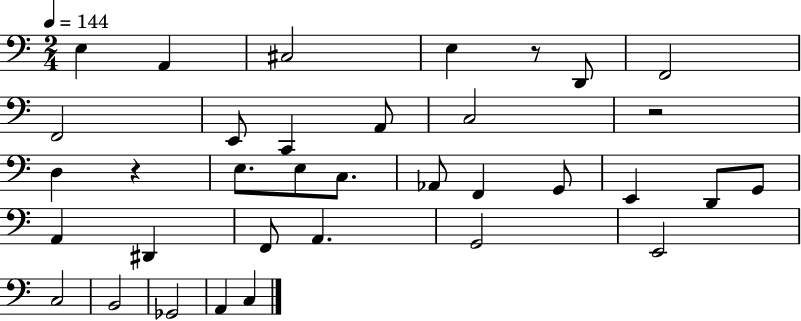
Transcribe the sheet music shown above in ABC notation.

X:1
T:
M:2/4
L:1/8
Q:1/4=144
K:C clef=bass
E,2 A,,2 | ^C,4 | E,2 z D,, | F,,4 |
F,,4 | E,, C,,2 A,, | C,4 | z4 |
D,2 z2 | E,3/2 E, C,3/2 | _A,, F,,2 G,, | E,,2 D,, G,, |
A,,2 ^D,,2 | F,, A,,3 | G,,4 | E,,4 |
C,4 | B,,4 | _G,,4 | A,,2 C,2 |]